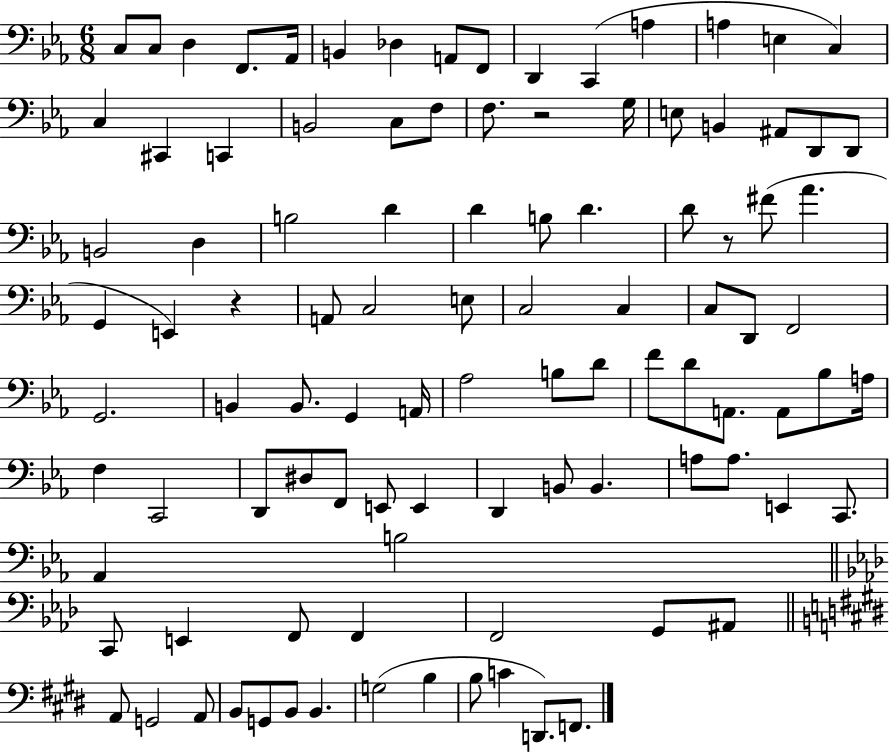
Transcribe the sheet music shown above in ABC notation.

X:1
T:
M:6/8
L:1/8
K:Eb clef=bass
C, C, D,2 F,,3/2 A,,/2 | =B,,2 _D,2 =A,, F,, | D,,2 (C,,2 =A,2 | =A,2 =E,2 C,2) |
C,2 ^C,,2 =C,,2 | =B,,4 C, F, | F,3/2 z4 G,/2 | =E, =B,,2 ^A,, D,, D,, |
=B,,4 D,2 | =B,4 D2 | D2 =B, D3 | D z (^F A3 |
G,,2 =E,,2) z2 | =A,, C,4 =E, | C,4 C,2 | C, D,, F,,4 |
G,,6 | =B,,2 =B,,3/2 G,,2 =A,,/2 | A,4 =B, D | F D =A,,3/2 =A,, B, =A,/2 |
F,2 C,,4 | D,, ^D, F,, =E,, =E,,2 | D,,2 =B,, =B,,3 | =A, =A,3/2 =E,,2 C,,3/2 |
A,,2 =B,4 ||
K:Ab clef=bass
C,, =E,,2 F,, F,,2 | F,,4 G,, ^A,, ||
K:E clef=bass
A,, =G,,4 A,, | B,, =G,, B,, B,,3 | (=G,4 B,2 | B, =C2 =D,,3/2) =F,,3/2 |]